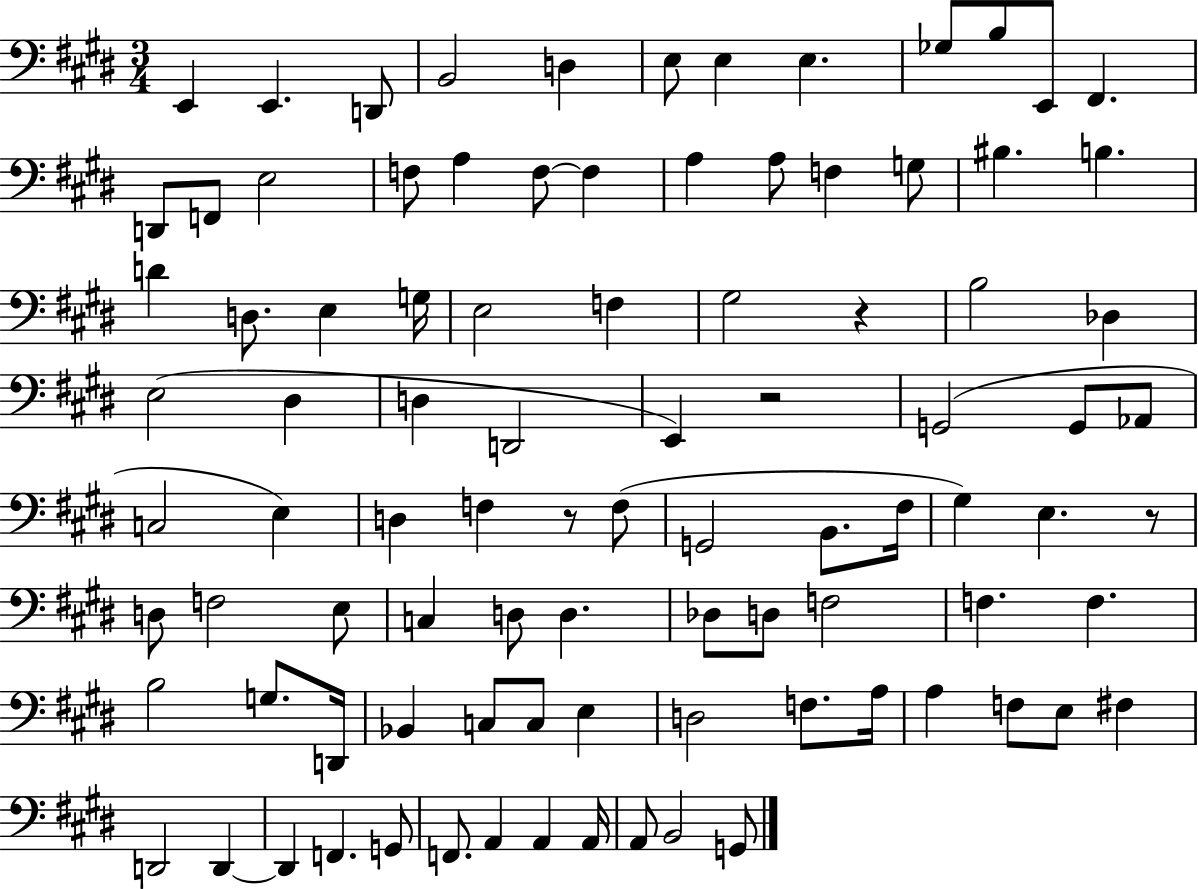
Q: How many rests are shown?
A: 4